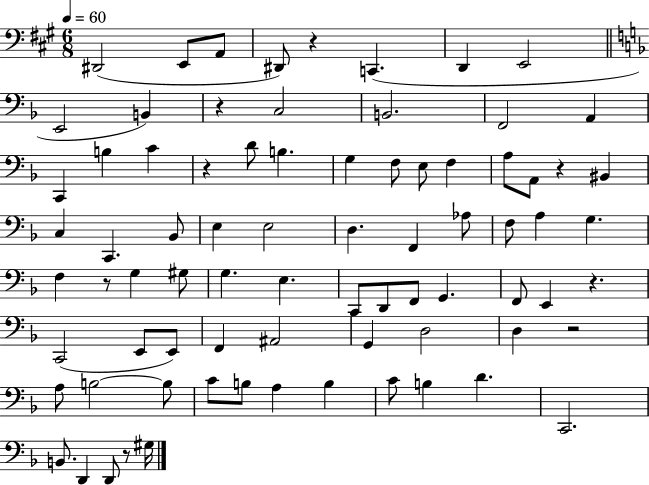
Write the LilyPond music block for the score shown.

{
  \clef bass
  \numericTimeSignature
  \time 6/8
  \key a \major
  \tempo 4 = 60
  dis,2( e,8 a,8 | dis,8) r4 c,4.( | d,4 e,2 | \bar "||" \break \key f \major e,2 b,4) | r4 c2 | b,2. | f,2 a,4 | \break c,4 b4 c'4 | r4 d'8 b4. | g4 f8 e8 f4 | a8 a,8 r4 bis,4 | \break c4 c,4. bes,8 | e4 e2 | d4. f,4 aes8 | f8 a4 g4. | \break f4 r8 g4 gis8 | g4. e4. | c,8 d,8 f,8 g,4. | f,8 e,4 r4. | \break c,2( e,8 e,8) | f,4 ais,2 | g,4 d2 | d4 r2 | \break a8 b2~ b8 | c'8 b8 a4 b4 | c'8 b4 d'4. | c,2. | \break b,8. d,4 d,8 r8 gis16 | \bar "|."
}